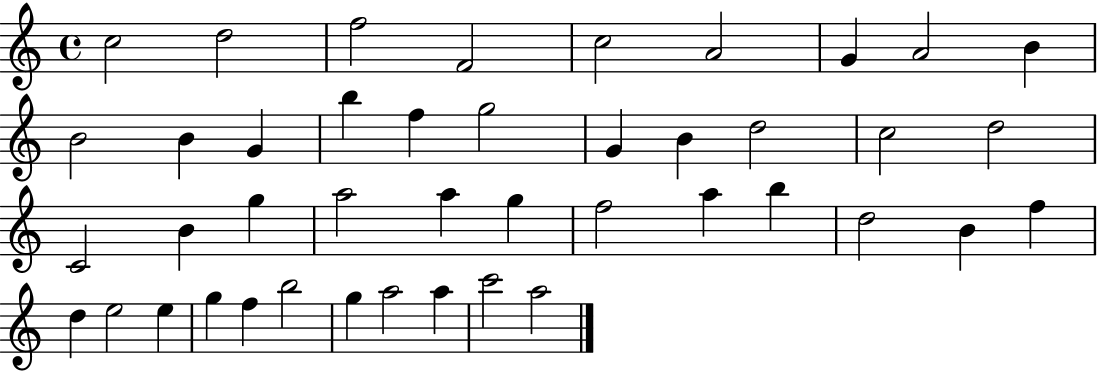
X:1
T:
M:C
L:1/8
K:C
c4 d4 | f4 F4 | c4 A4 | G2 A4 B2 |
B4 B2 G2 | b2 f2 g4 | G2 B2 d4 | c4 d4 |
C4 B2 g2 | a4 a2 g2 | f4 a2 b2 | d4 B2 f2 |
d2 e4 e2 | g2 f2 b4 | g2 a4 a2 | c'4 a4 |]